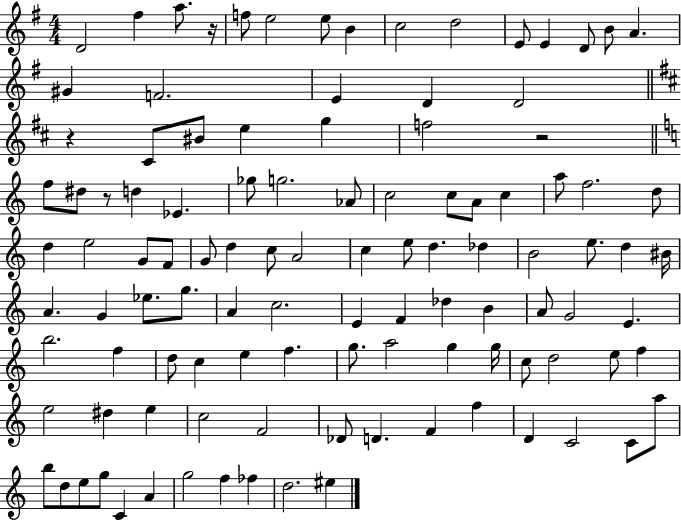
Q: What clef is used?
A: treble